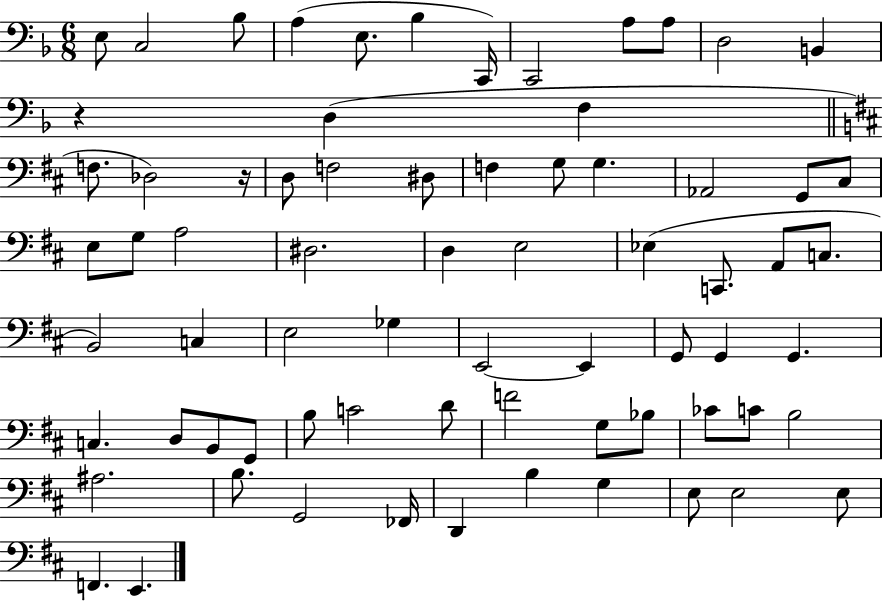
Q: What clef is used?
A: bass